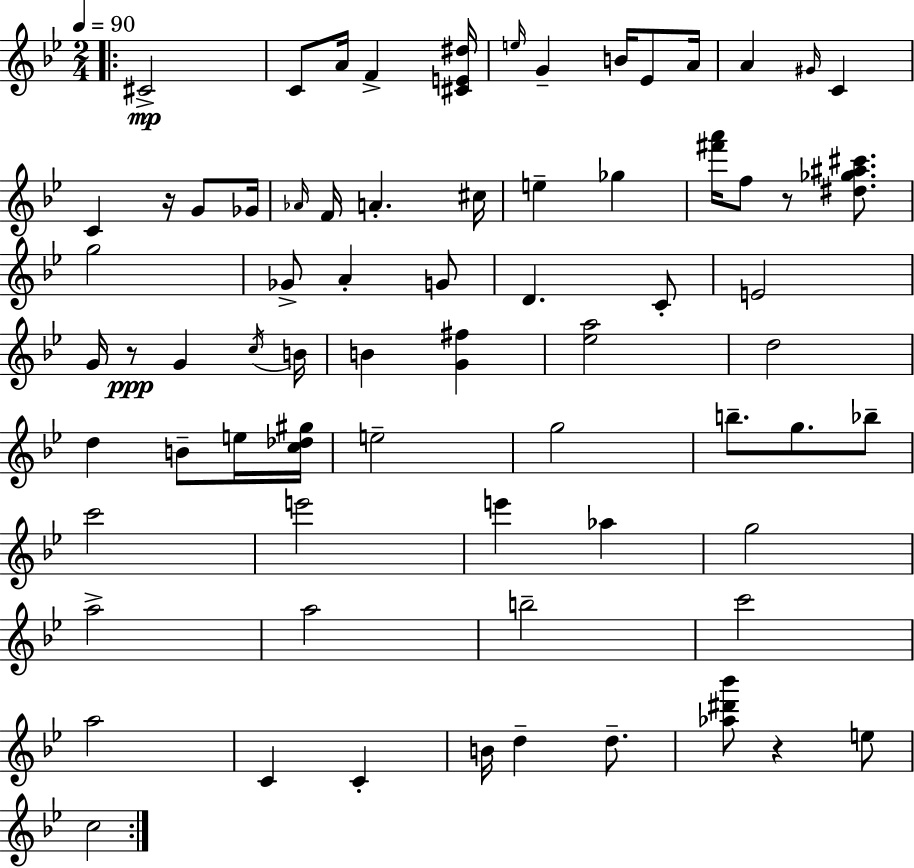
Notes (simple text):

C#4/h C4/e A4/s F4/q [C#4,E4,D#5]/s {E5/s} G4/q B4/s Eb4/e A4/s A4/q {G#4/s} C4/q C4/q R/s G4/e Gb4/s {Ab4/s} F4/s A4/q. C#5/s E5/q Gb5/q [F#6,A6]/s F5/e R/e [D#5,Gb5,A#5,C#6]/e. G5/h Gb4/e A4/q G4/e D4/q. C4/e E4/h G4/s R/e G4/q {C5/s} B4/s B4/q [G4,F#5]/q [Eb5,A5]/h D5/h D5/q B4/e E5/s [C5,Db5,G#5]/s E5/h G5/h B5/e. G5/e. Bb5/e C6/h E6/h E6/q Ab5/q G5/h A5/h A5/h B5/h C6/h A5/h C4/q C4/q B4/s D5/q D5/e. [Ab5,D#6,Bb6]/e R/q E5/e C5/h